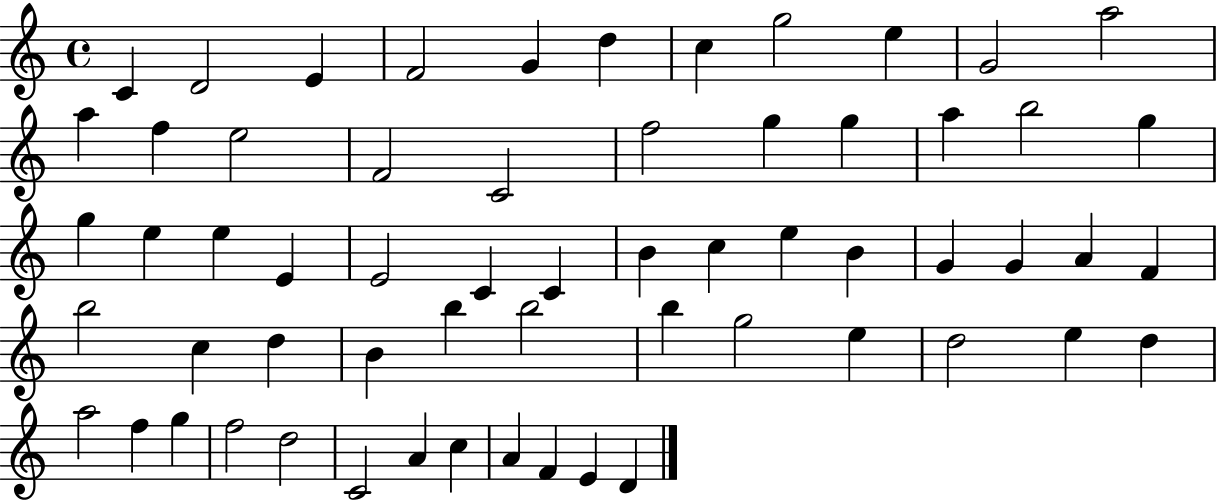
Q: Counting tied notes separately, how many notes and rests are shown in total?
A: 61